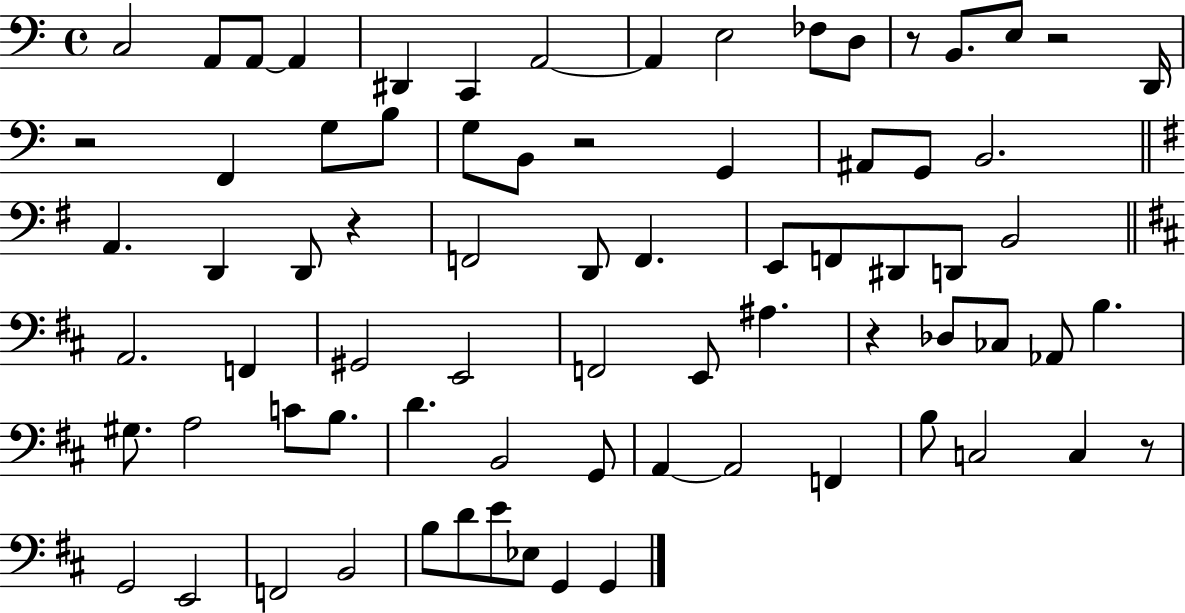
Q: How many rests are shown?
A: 7